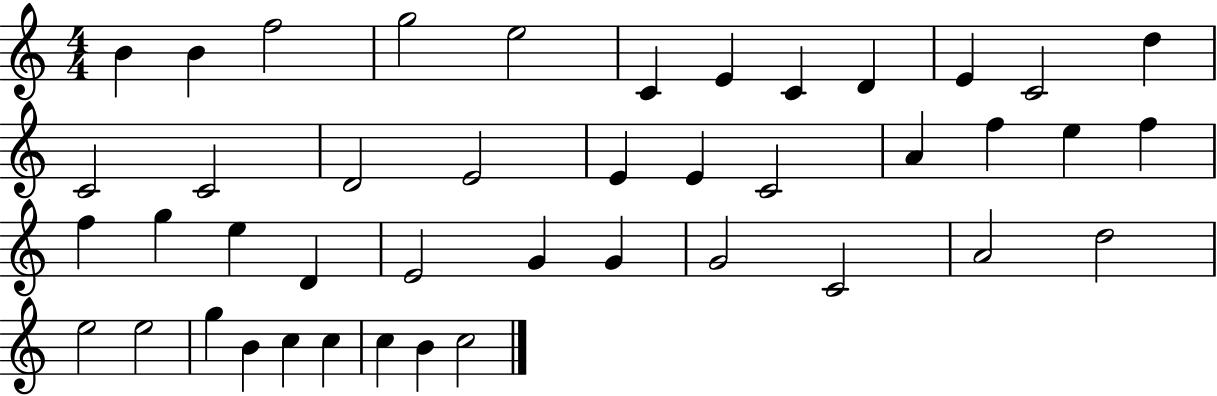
X:1
T:
M:4/4
L:1/8
K:C
B2 B2 f4 | g4 e4 | C2 E2 C2 D2 | E2 C4 d2 |
C4 C4 | D4 E4 | E2 E2 C4 | A2 f2 e2 f2 |
f2 g2 e2 D2 | E4 G2 G2 | G4 C4 | A4 d4 |
e4 e4 | g2 B2 c2 c2 | c2 B2 c4 |]